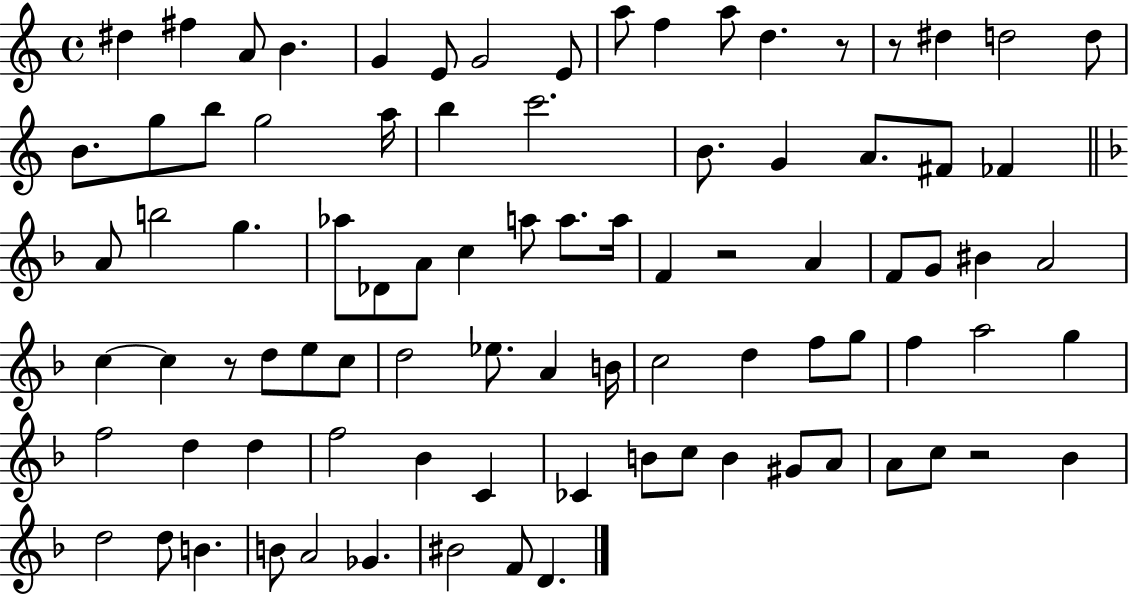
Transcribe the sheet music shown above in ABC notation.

X:1
T:
M:C
L:1/8
K:C
^d2 ^f2 A B3 | G2 E G4 E | a f2 a d3 z | z ^d2 =d4 =d |
B3/2 g b g4 a/2 | b2 c'6 | B3/2 G2 A3/2 ^F _F2 ||
K:Dm
A =b4 g3 | _a _D =A c2 =a =a3/2 =a/2 | F2 z4 A2 | F G ^B2 A4 |
c2- c2 z d e c | d4 _e3/2 A2 =B/2 | c4 d2 f g | f2 a4 g2 |
f4 d2 d2 | f4 B2 C2 | _C2 =B =c =B2 ^G A | A c z4 B2 |
d4 d =B3 | =B A4 _G3 | ^B4 F D3 |]